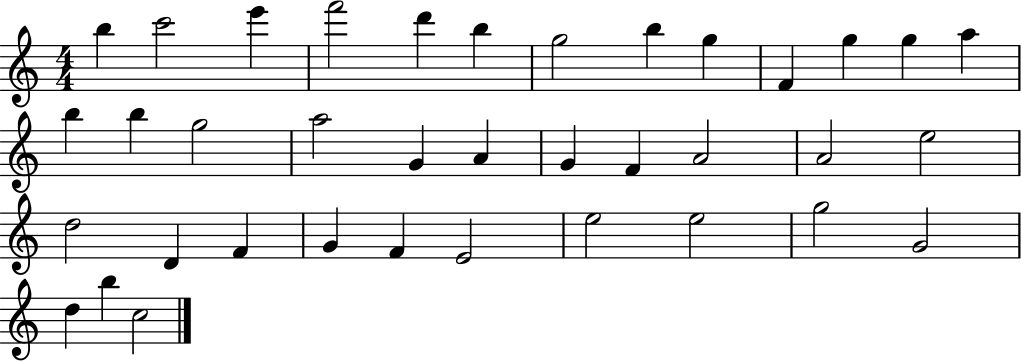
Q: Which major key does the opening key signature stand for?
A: C major